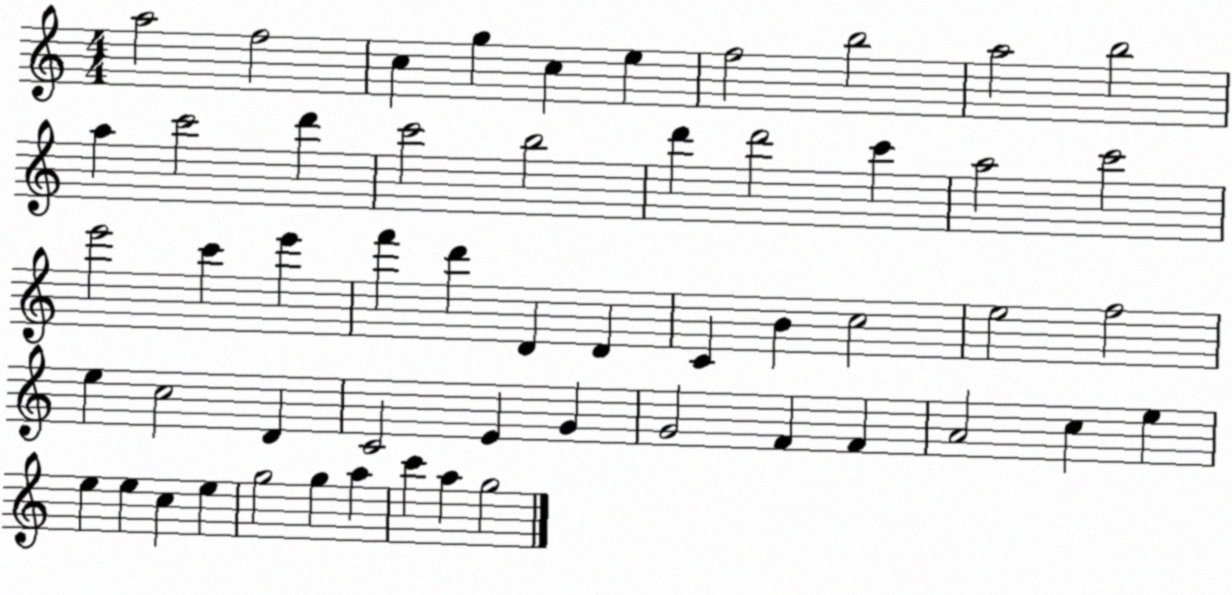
X:1
T:
M:4/4
L:1/8
K:C
a4 f4 | c2 g2 c2 e2 | f4 b4 | a4 b4 |
a2 c'4 d'2 | c'4 b4 | d'2 d'4 c'2 | a4 c'4 |
e'4 c'2 e'2 | f'2 d'2 D2 D2 | C2 B2 c4 | e4 f4 |
e2 c4 D2 | C4 E2 G2 | G4 F2 F2 | A4 c2 e2 |
e2 e2 c2 e2 | g4 g2 a2 | c'2 a2 g4 |]